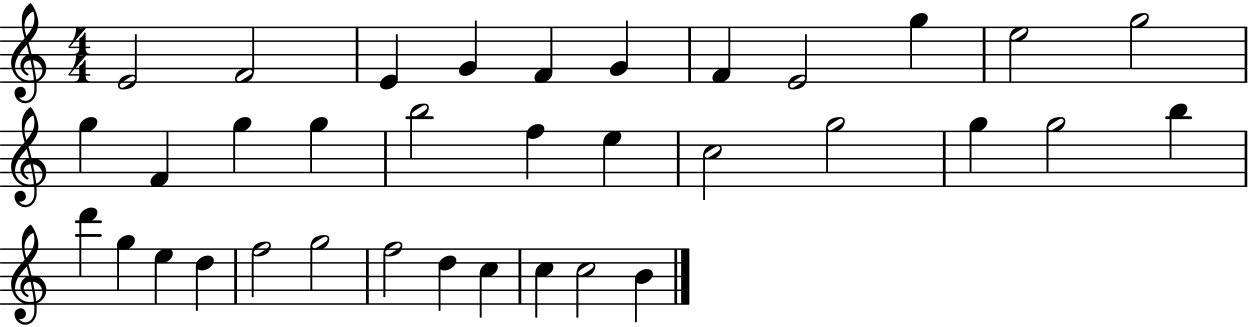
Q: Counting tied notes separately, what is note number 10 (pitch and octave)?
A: E5